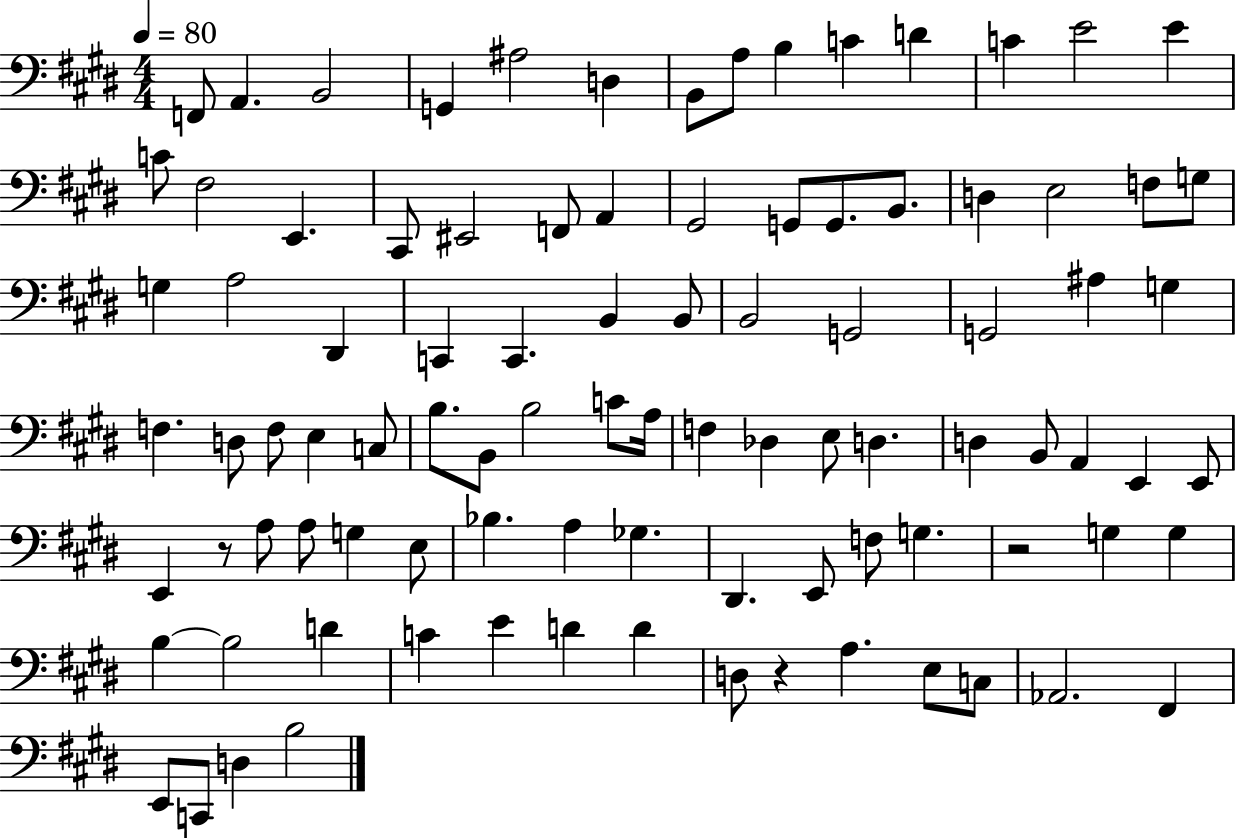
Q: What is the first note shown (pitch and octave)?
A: F2